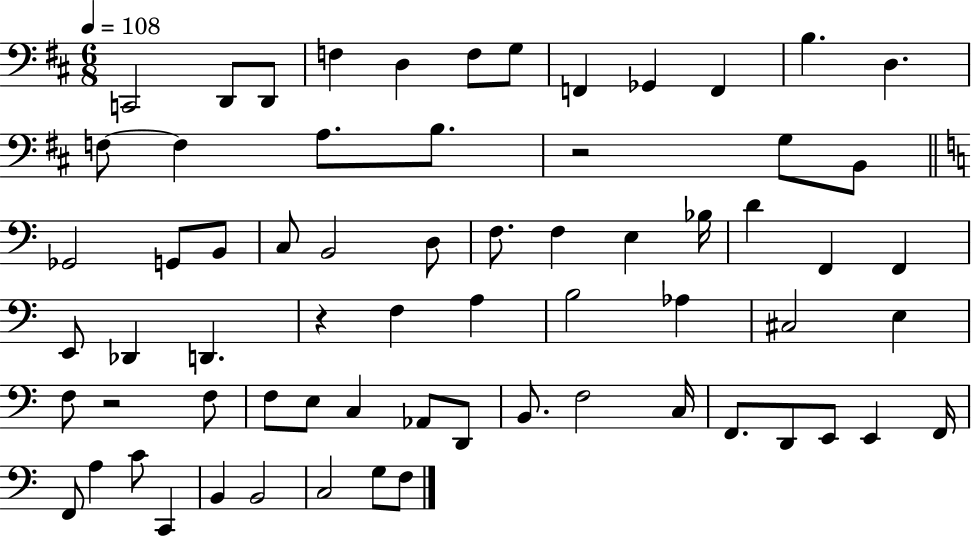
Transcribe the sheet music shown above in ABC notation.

X:1
T:
M:6/8
L:1/8
Q:1/4=108
K:D clef=bass
=C,,4 D,, D,, | =F,2 D,2 =F, G, | =F,,2 _G,,2 =F,,2 | B,3 D,3 |
=F,- =F,2 A,3/2 B,3/2 | z4 G, B,, ||
K:Am clef=bass
_G,,4 =G,, B,, | C, B,,4 D, | F,3/2 F,2 E,2 _B,/2 | D2 F,,2 F,,2 |
E,, _D,,2 =D,,3 | z2 F,2 A,2 | B,4 _A,2 | ^C,4 E,2 |
F, z4 F, | F, E, C,2 _A,, D,, | B,,3/2 F,4 C,/2 | F,,3/2 D,, E,, E,,2 F,,/2 |
F,, A,2 C C,,2 | B,,2 B,,4 | C,4 G, F, |]